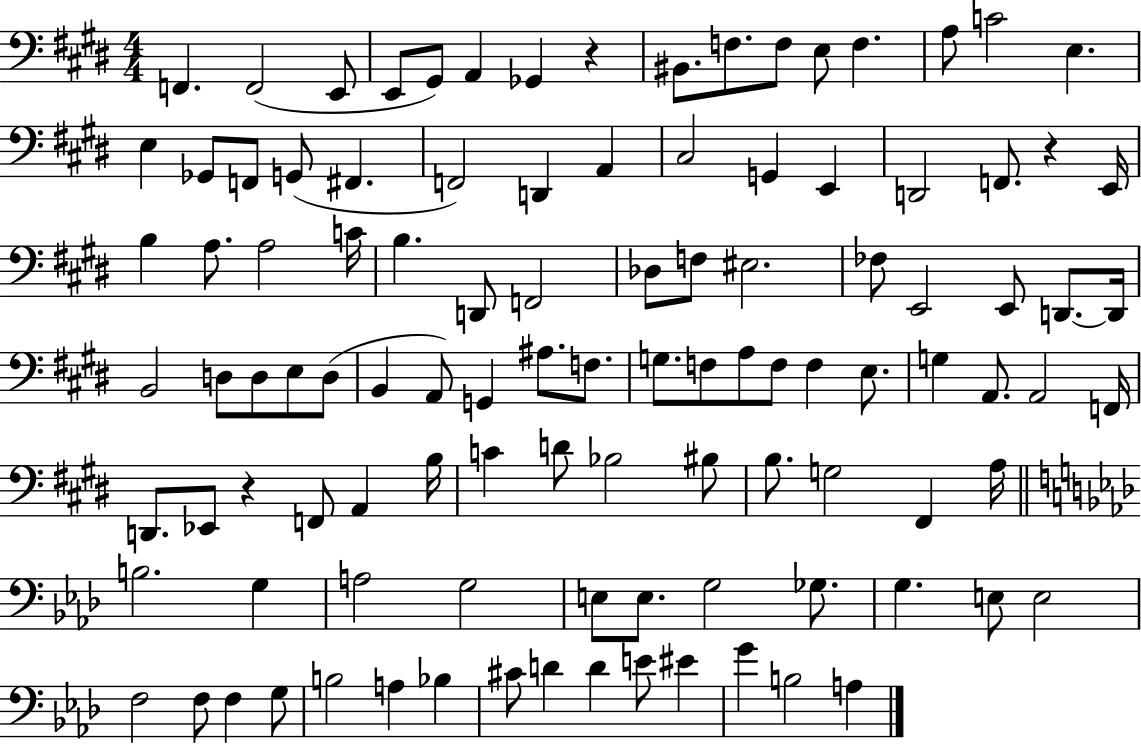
F2/q. F2/h E2/e E2/e G#2/e A2/q Gb2/q R/q B#2/e. F3/e. F3/e E3/e F3/q. A3/e C4/h E3/q. E3/q Gb2/e F2/e G2/e F#2/q. F2/h D2/q A2/q C#3/h G2/q E2/q D2/h F2/e. R/q E2/s B3/q A3/e. A3/h C4/s B3/q. D2/e F2/h Db3/e F3/e E#3/h. Fb3/e E2/h E2/e D2/e. D2/s B2/h D3/e D3/e E3/e D3/e B2/q A2/e G2/q A#3/e. F3/e. G3/e. F3/e A3/e F3/e F3/q E3/e. G3/q A2/e. A2/h F2/s D2/e. Eb2/e R/q F2/e A2/q B3/s C4/q D4/e Bb3/h B#3/e B3/e. G3/h F#2/q A3/s B3/h. G3/q A3/h G3/h E3/e E3/e. G3/h Gb3/e. G3/q. E3/e E3/h F3/h F3/e F3/q G3/e B3/h A3/q Bb3/q C#4/e D4/q D4/q E4/e E#4/q G4/q B3/h A3/q